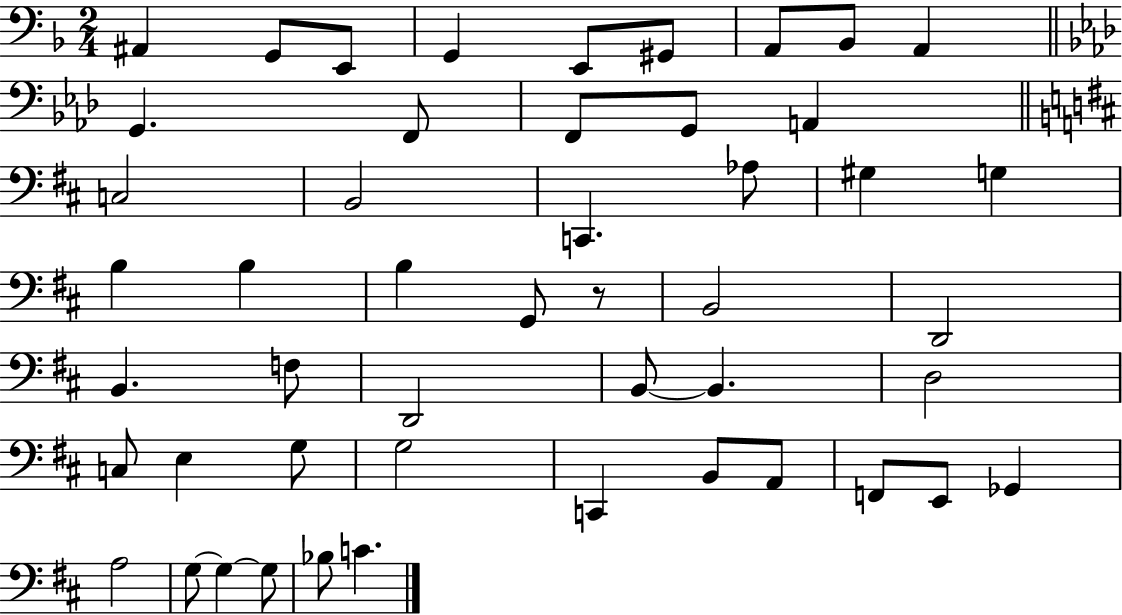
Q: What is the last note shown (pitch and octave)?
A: C4